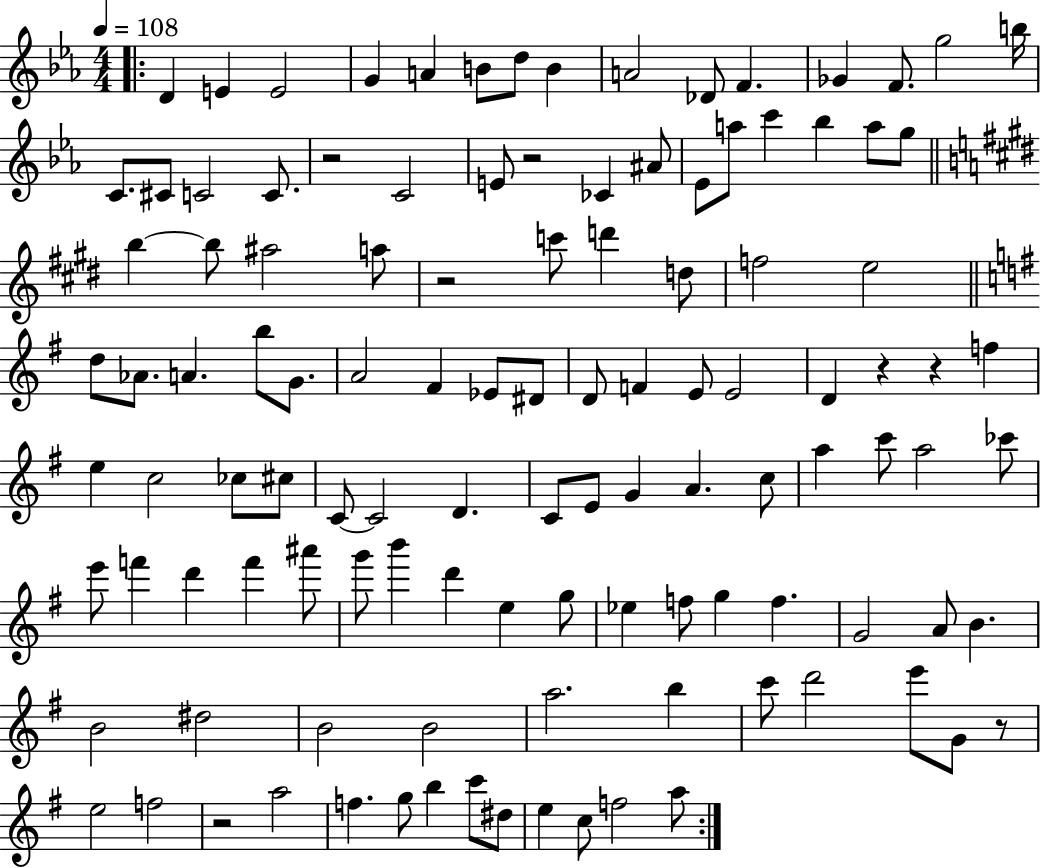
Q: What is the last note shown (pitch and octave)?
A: A5